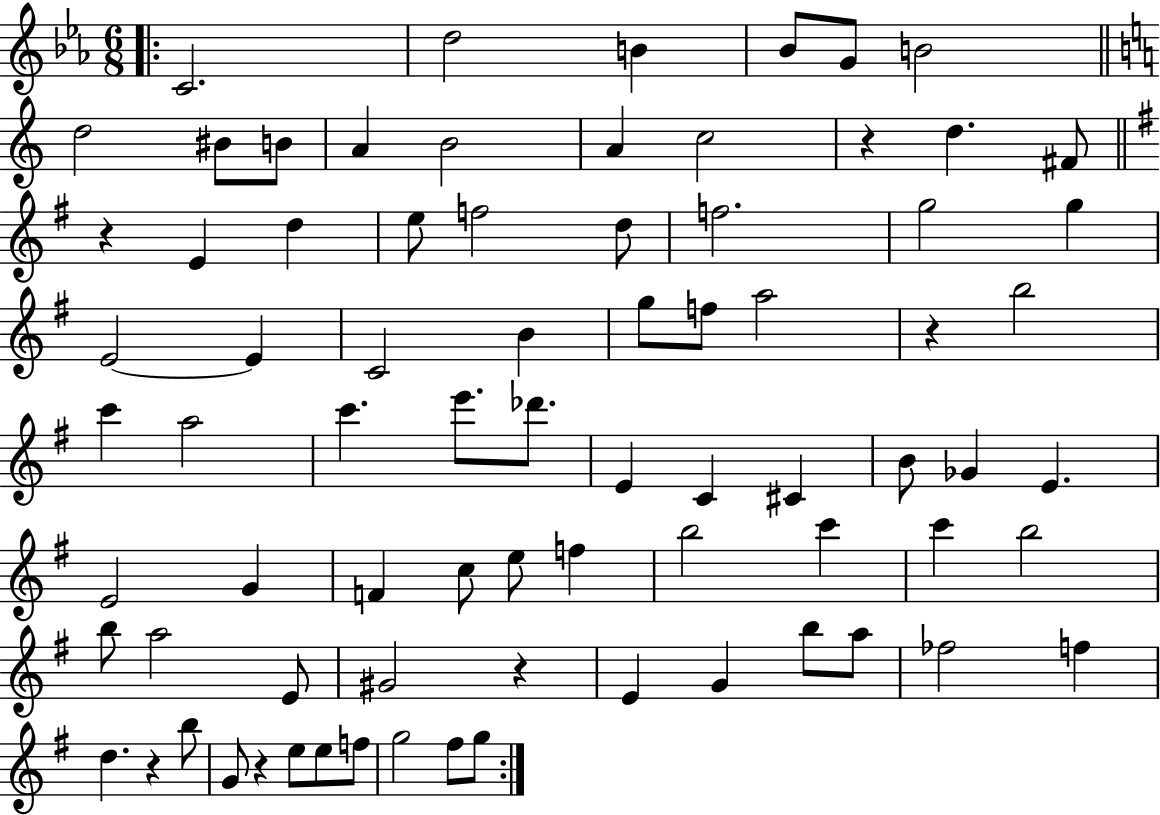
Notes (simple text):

C4/h. D5/h B4/q Bb4/e G4/e B4/h D5/h B#4/e B4/e A4/q B4/h A4/q C5/h R/q D5/q. F#4/e R/q E4/q D5/q E5/e F5/h D5/e F5/h. G5/h G5/q E4/h E4/q C4/h B4/q G5/e F5/e A5/h R/q B5/h C6/q A5/h C6/q. E6/e. Db6/e. E4/q C4/q C#4/q B4/e Gb4/q E4/q. E4/h G4/q F4/q C5/e E5/e F5/q B5/h C6/q C6/q B5/h B5/e A5/h E4/e G#4/h R/q E4/q G4/q B5/e A5/e Fb5/h F5/q D5/q. R/q B5/e G4/e R/q E5/e E5/e F5/e G5/h F#5/e G5/e